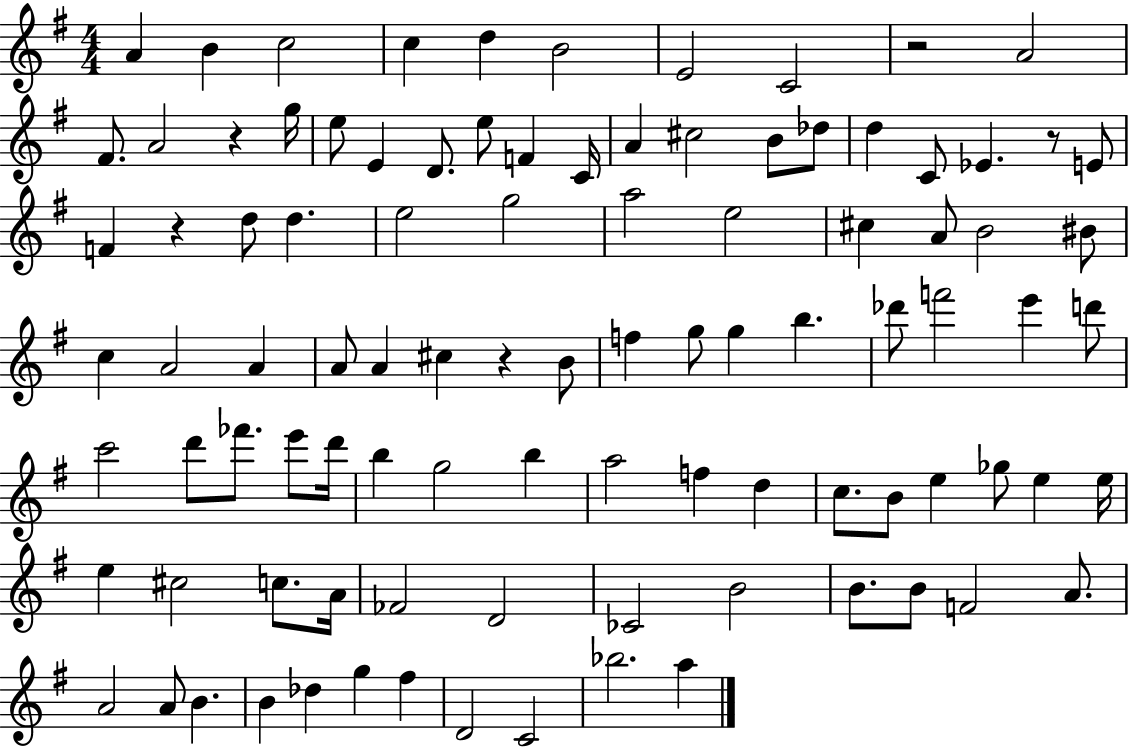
{
  \clef treble
  \numericTimeSignature
  \time 4/4
  \key g \major
  a'4 b'4 c''2 | c''4 d''4 b'2 | e'2 c'2 | r2 a'2 | \break fis'8. a'2 r4 g''16 | e''8 e'4 d'8. e''8 f'4 c'16 | a'4 cis''2 b'8 des''8 | d''4 c'8 ees'4. r8 e'8 | \break f'4 r4 d''8 d''4. | e''2 g''2 | a''2 e''2 | cis''4 a'8 b'2 bis'8 | \break c''4 a'2 a'4 | a'8 a'4 cis''4 r4 b'8 | f''4 g''8 g''4 b''4. | des'''8 f'''2 e'''4 d'''8 | \break c'''2 d'''8 fes'''8. e'''8 d'''16 | b''4 g''2 b''4 | a''2 f''4 d''4 | c''8. b'8 e''4 ges''8 e''4 e''16 | \break e''4 cis''2 c''8. a'16 | fes'2 d'2 | ces'2 b'2 | b'8. b'8 f'2 a'8. | \break a'2 a'8 b'4. | b'4 des''4 g''4 fis''4 | d'2 c'2 | bes''2. a''4 | \break \bar "|."
}